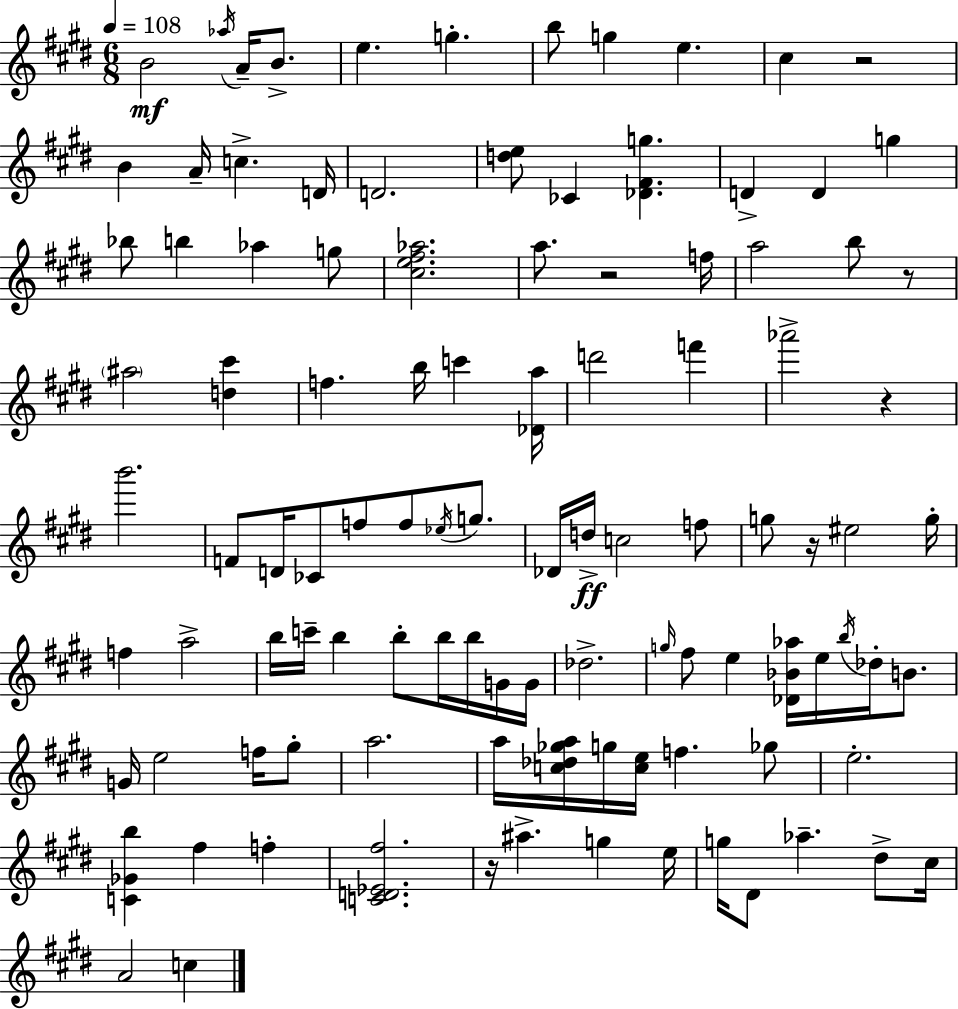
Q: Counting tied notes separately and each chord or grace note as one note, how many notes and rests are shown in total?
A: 105